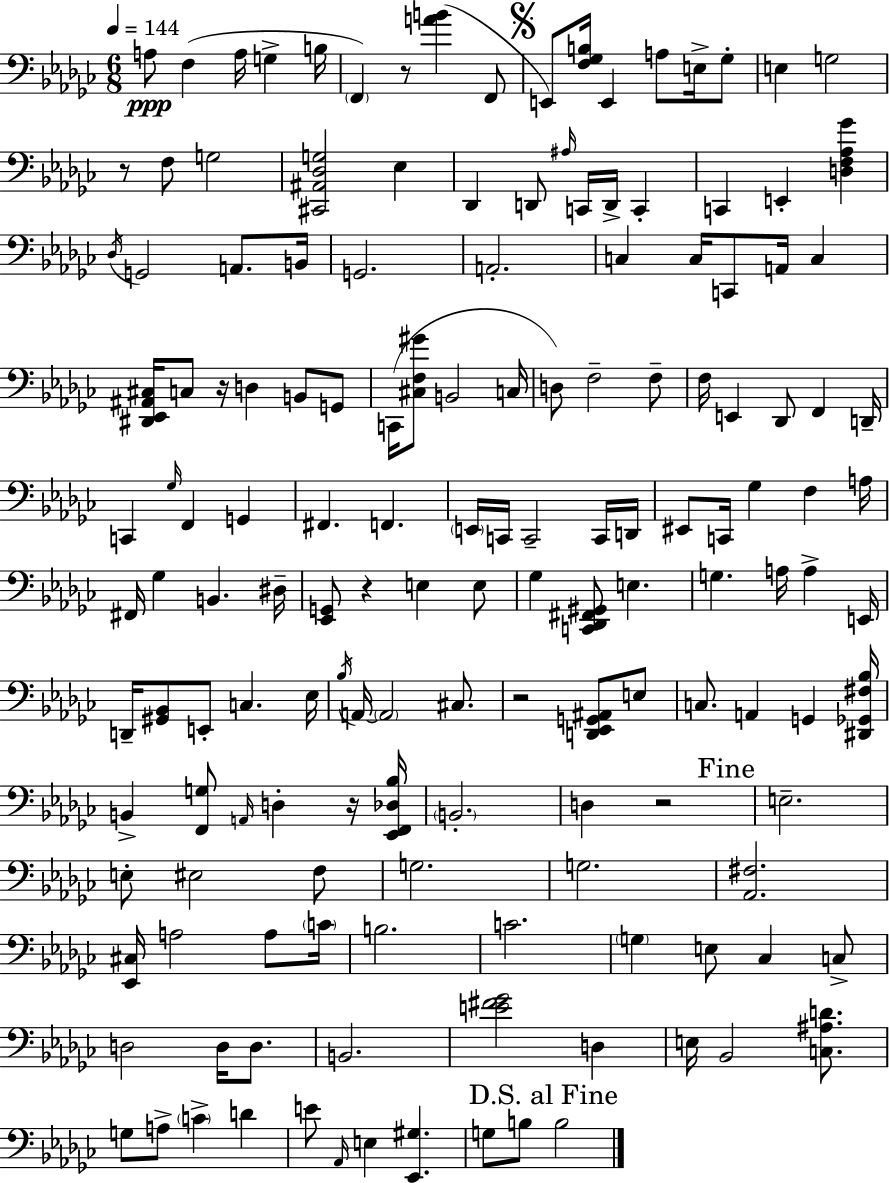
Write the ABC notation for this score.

X:1
T:
M:6/8
L:1/8
Q:1/4=144
K:Ebm clef=bass
!ppp!=A, (F,2 =A,/2 !accent!=G,2 =B,/2 | F,,2) z ([=A=B]2 F,, !segno!| =E,,) [F,G,=B,]/2 =E,,2 =A, !accent!=E,/2 .G, | =E,2 =G,4 |
z F, =G,4 | [^C,,^A,,D,=G,]4 E,2 | D,,2 =D,, {^A,/2} =C,,/2 !accent!=D,,/2 .=C,,2 | =C,,2 .=E,,2 [=D,F,A,G]2 |
{/D,/2} =G,,4 =A,,3/2 =B,,/2 | =G,,6 | .=A,,6 | =C,2 =C,/2 =C,, =A,,/2 =C,2 |
[^D,,E,,^A,,^C,]/2 =C, z/2 =D,2 =B,, =G,, | (=C,,/2 [^C,F,^G] =B,,4 =C,/2 | =D,) !tenuto!F,4 !tenuto!F, | F,/2 =E,,2 D,, F,,2 !tenuto!=D,,/2 |
=C,,2 {G,/2} F,,2 =G,,2 | ^F,,3 =F,,3 | =E,,/2 =C,,/2 !tenuto!=C,,4 =C,,/2 =D,,/2 | ^E,, =C,,/2 G,2 F,2 =A,/2 |
^F,,/2 G,2 =B,,3 !tenuto!^D,/2 | [E,,=G,,] z2 =E,2 =E, | G,2 [=C,,D,,^F,,^G,,] =E,3 | =G,3 =A,/2 !accent!=A,2 =E,,/2 |
!tenuto!=D,,/2 [^G,,B,,] .=E,, =C,3 _E,/2 | {/B,/2} =A,,/2- =A,,4 ^C,3/2 | z4 [=D,,E,,=G,,^A,,] =E, | =C,3/2 =A,,2 =G,,2 [^D,,_G,,^F,B,]/2 |
!accent!=B,,2 [F,,=G,] {=A,,/2} .=D,2 z/2 [E,,F,,_D,_B,]/2 | .=B,,6 | =D,2 z4 "^Fine"| !tenuto!=E,6 |
.=E, ^E,4 F, | =G,6 | =G,6 | [A,,^F,]6 |
[E,,^C,]/2 =A,4 =A, =C/2 | =B,6 | =C6 | =G,2 =E, C,2 !accent!=C, |
=D,4 =D,/2 =D,3/2 | =B,,6 | [=E^FG]4 =D,2 | =E,/2 B,,4 [=C,^A,=D]3/2 |
=G, !accent!=A, !accent!=C2 =D2 | =E {A,,/2} =E,2 [_E,,^G,]3 | =G, =B, =B,4 "^D.S. al Fine"|]